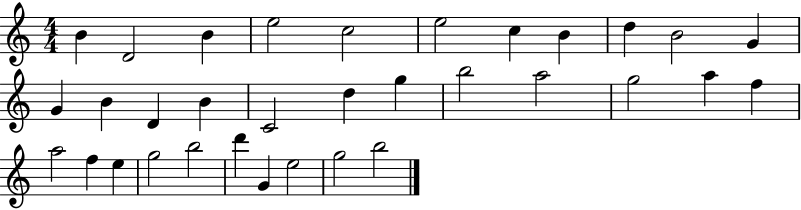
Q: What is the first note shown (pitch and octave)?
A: B4